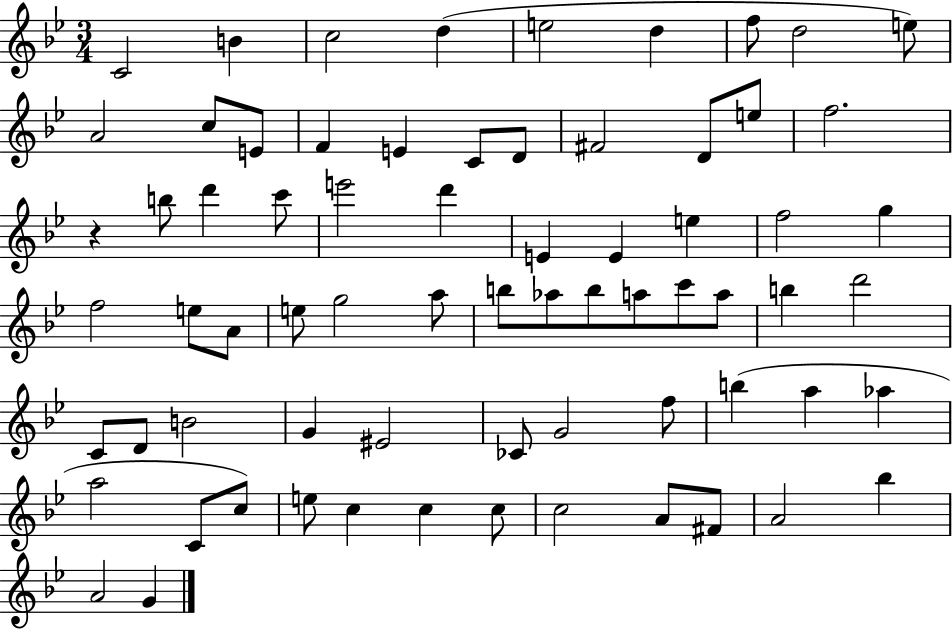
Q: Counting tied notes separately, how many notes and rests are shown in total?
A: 70